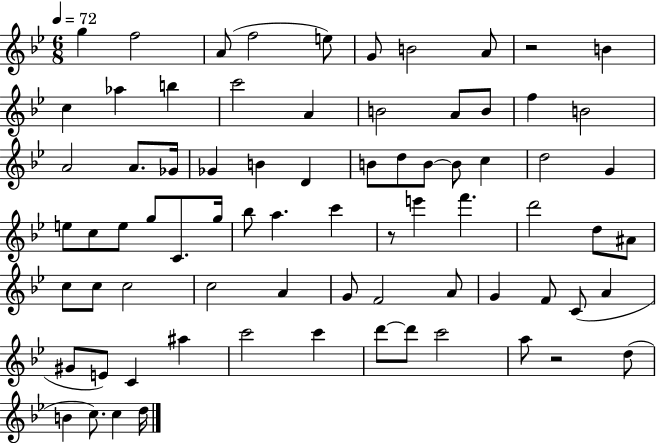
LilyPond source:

{
  \clef treble
  \numericTimeSignature
  \time 6/8
  \key bes \major
  \tempo 4 = 72
  g''4 f''2 | a'8( f''2 e''8) | g'8 b'2 a'8 | r2 b'4 | \break c''4 aes''4 b''4 | c'''2 a'4 | b'2 a'8 b'8 | f''4 b'2 | \break a'2 a'8. ges'16 | ges'4 b'4 d'4 | b'8 d''8 b'8~ b'8 c''4 | d''2 g'4 | \break e''8 c''8 e''8 g''8 c'8. g''16 | bes''8 a''4. c'''4 | r8 e'''4 f'''4. | d'''2 d''8 ais'8 | \break c''8 c''8 c''2 | c''2 a'4 | g'8 f'2 a'8 | g'4 f'8 c'8( a'4 | \break gis'8 e'8) c'4 ais''4 | c'''2 c'''4 | d'''8~ d'''8 c'''2 | a''8 r2 d''8( | \break b'4 c''8.) c''4 d''16 | \bar "|."
}